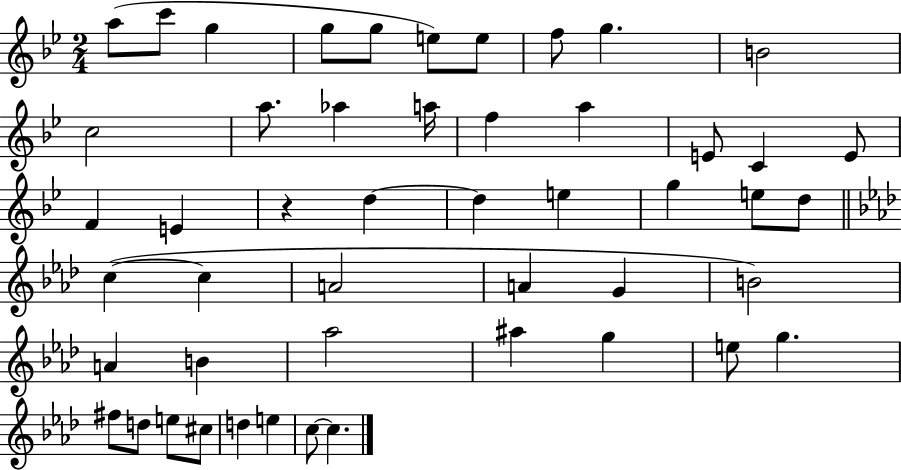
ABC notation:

X:1
T:
M:2/4
L:1/8
K:Bb
(a c' g2 | g g =e) =e | f g3 | =B4 |
c4 | a3/2 _a2 =a/2 | f2 a2 | =E C2 =E |
F2 =E2 | z2 d2- | d2 =e2 | g2 =e d ||
K:Fm
(c2- c2 | =A4 | =A2 G2 | =B4) |
=A2 =B2 | a4 | ^a2 g2 | =e g3 |
^f =d =e ^c | =d2 =e2 | c- c3 |]